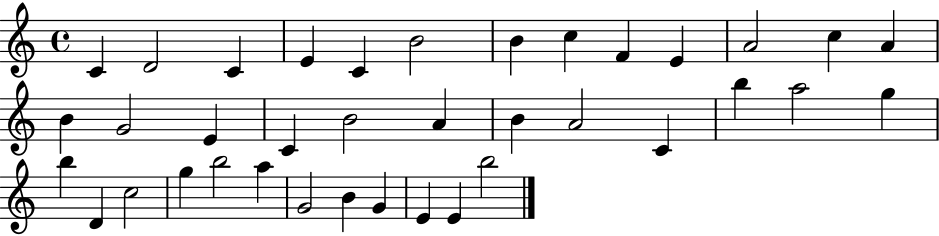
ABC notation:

X:1
T:
M:C
L:1/8
K:C
C2 D4 C2 | E2 C2 B4 | B2 c2 F2 E2 | A4 c2 A2 |
B2 G4 E2 | C2 B4 A2 | B2 A4 C2 | b2 a4 g2 |
b2 D2 c4 | g2 b4 a2 | G4 B2 G2 | E2 E2 b4 |]